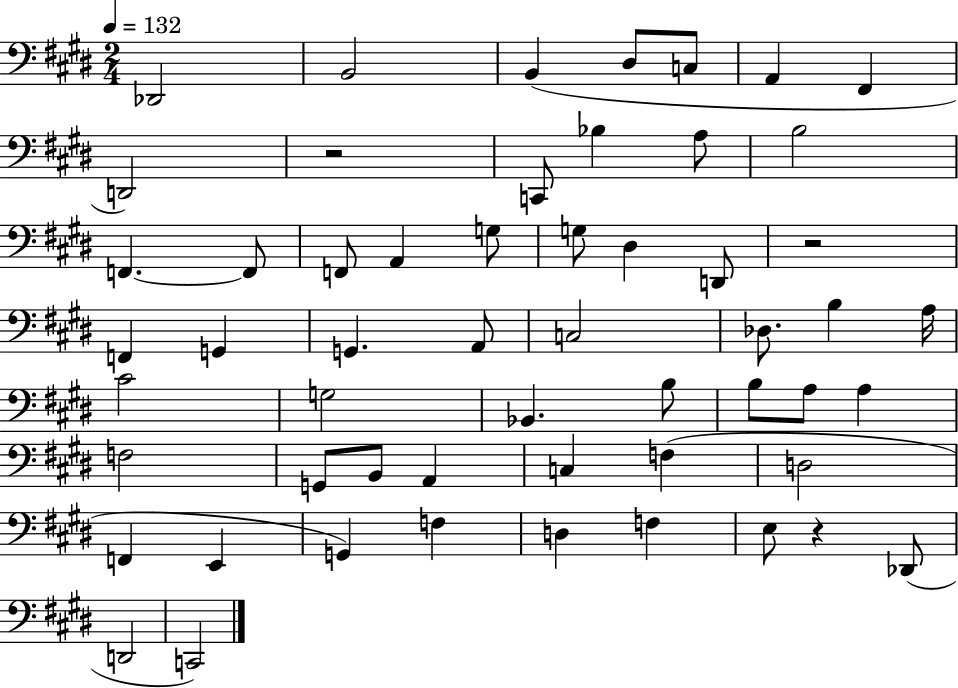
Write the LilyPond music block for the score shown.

{
  \clef bass
  \numericTimeSignature
  \time 2/4
  \key e \major
  \tempo 4 = 132
  des,2 | b,2 | b,4( dis8 c8 | a,4 fis,4 | \break d,2) | r2 | c,8 bes4 a8 | b2 | \break f,4.~ f,8 | f,8 a,4 g8 | g8 dis4 d,8 | r2 | \break f,4 g,4 | g,4. a,8 | c2 | des8. b4 a16 | \break cis'2 | g2 | bes,4. b8 | b8 a8 a4 | \break f2 | g,8 b,8 a,4 | c4 f4( | d2 | \break f,4 e,4 | g,4) f4 | d4 f4 | e8 r4 des,8( | \break d,2 | c,2) | \bar "|."
}